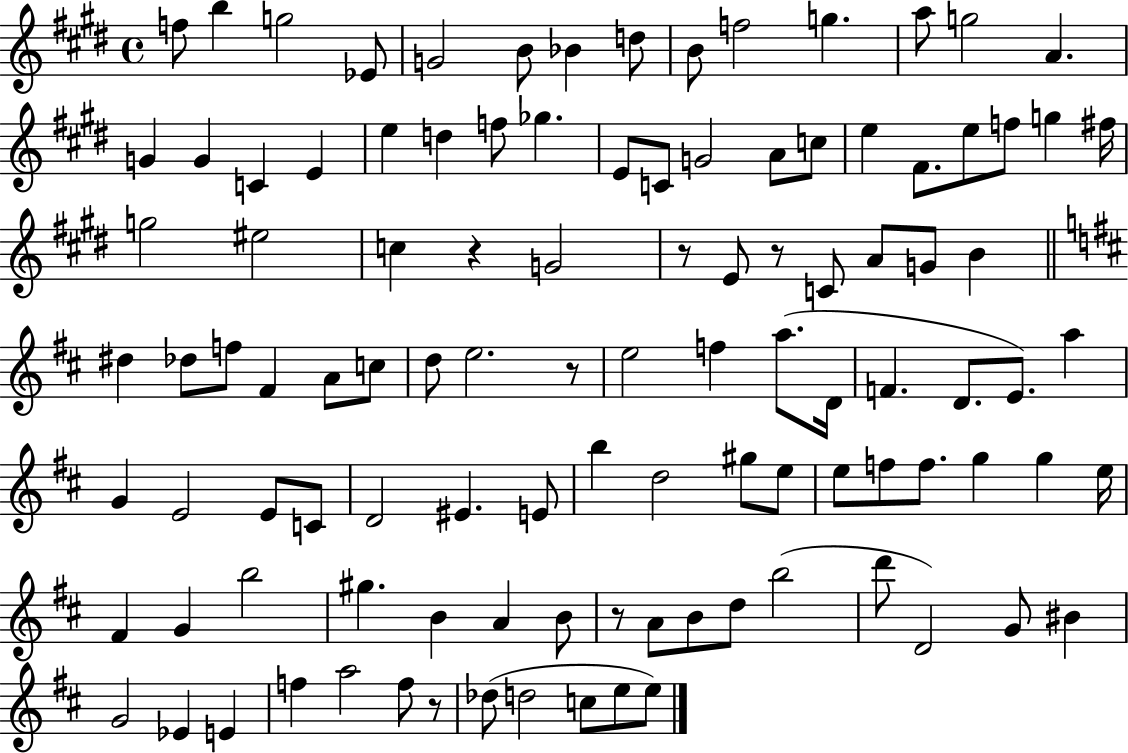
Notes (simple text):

F5/e B5/q G5/h Eb4/e G4/h B4/e Bb4/q D5/e B4/e F5/h G5/q. A5/e G5/h A4/q. G4/q G4/q C4/q E4/q E5/q D5/q F5/e Gb5/q. E4/e C4/e G4/h A4/e C5/e E5/q F#4/e. E5/e F5/e G5/q F#5/s G5/h E#5/h C5/q R/q G4/h R/e E4/e R/e C4/e A4/e G4/e B4/q D#5/q Db5/e F5/e F#4/q A4/e C5/e D5/e E5/h. R/e E5/h F5/q A5/e. D4/s F4/q. D4/e. E4/e. A5/q G4/q E4/h E4/e C4/e D4/h E#4/q. E4/e B5/q D5/h G#5/e E5/e E5/e F5/e F5/e. G5/q G5/q E5/s F#4/q G4/q B5/h G#5/q. B4/q A4/q B4/e R/e A4/e B4/e D5/e B5/h D6/e D4/h G4/e B#4/q G4/h Eb4/q E4/q F5/q A5/h F5/e R/e Db5/e D5/h C5/e E5/e E5/e